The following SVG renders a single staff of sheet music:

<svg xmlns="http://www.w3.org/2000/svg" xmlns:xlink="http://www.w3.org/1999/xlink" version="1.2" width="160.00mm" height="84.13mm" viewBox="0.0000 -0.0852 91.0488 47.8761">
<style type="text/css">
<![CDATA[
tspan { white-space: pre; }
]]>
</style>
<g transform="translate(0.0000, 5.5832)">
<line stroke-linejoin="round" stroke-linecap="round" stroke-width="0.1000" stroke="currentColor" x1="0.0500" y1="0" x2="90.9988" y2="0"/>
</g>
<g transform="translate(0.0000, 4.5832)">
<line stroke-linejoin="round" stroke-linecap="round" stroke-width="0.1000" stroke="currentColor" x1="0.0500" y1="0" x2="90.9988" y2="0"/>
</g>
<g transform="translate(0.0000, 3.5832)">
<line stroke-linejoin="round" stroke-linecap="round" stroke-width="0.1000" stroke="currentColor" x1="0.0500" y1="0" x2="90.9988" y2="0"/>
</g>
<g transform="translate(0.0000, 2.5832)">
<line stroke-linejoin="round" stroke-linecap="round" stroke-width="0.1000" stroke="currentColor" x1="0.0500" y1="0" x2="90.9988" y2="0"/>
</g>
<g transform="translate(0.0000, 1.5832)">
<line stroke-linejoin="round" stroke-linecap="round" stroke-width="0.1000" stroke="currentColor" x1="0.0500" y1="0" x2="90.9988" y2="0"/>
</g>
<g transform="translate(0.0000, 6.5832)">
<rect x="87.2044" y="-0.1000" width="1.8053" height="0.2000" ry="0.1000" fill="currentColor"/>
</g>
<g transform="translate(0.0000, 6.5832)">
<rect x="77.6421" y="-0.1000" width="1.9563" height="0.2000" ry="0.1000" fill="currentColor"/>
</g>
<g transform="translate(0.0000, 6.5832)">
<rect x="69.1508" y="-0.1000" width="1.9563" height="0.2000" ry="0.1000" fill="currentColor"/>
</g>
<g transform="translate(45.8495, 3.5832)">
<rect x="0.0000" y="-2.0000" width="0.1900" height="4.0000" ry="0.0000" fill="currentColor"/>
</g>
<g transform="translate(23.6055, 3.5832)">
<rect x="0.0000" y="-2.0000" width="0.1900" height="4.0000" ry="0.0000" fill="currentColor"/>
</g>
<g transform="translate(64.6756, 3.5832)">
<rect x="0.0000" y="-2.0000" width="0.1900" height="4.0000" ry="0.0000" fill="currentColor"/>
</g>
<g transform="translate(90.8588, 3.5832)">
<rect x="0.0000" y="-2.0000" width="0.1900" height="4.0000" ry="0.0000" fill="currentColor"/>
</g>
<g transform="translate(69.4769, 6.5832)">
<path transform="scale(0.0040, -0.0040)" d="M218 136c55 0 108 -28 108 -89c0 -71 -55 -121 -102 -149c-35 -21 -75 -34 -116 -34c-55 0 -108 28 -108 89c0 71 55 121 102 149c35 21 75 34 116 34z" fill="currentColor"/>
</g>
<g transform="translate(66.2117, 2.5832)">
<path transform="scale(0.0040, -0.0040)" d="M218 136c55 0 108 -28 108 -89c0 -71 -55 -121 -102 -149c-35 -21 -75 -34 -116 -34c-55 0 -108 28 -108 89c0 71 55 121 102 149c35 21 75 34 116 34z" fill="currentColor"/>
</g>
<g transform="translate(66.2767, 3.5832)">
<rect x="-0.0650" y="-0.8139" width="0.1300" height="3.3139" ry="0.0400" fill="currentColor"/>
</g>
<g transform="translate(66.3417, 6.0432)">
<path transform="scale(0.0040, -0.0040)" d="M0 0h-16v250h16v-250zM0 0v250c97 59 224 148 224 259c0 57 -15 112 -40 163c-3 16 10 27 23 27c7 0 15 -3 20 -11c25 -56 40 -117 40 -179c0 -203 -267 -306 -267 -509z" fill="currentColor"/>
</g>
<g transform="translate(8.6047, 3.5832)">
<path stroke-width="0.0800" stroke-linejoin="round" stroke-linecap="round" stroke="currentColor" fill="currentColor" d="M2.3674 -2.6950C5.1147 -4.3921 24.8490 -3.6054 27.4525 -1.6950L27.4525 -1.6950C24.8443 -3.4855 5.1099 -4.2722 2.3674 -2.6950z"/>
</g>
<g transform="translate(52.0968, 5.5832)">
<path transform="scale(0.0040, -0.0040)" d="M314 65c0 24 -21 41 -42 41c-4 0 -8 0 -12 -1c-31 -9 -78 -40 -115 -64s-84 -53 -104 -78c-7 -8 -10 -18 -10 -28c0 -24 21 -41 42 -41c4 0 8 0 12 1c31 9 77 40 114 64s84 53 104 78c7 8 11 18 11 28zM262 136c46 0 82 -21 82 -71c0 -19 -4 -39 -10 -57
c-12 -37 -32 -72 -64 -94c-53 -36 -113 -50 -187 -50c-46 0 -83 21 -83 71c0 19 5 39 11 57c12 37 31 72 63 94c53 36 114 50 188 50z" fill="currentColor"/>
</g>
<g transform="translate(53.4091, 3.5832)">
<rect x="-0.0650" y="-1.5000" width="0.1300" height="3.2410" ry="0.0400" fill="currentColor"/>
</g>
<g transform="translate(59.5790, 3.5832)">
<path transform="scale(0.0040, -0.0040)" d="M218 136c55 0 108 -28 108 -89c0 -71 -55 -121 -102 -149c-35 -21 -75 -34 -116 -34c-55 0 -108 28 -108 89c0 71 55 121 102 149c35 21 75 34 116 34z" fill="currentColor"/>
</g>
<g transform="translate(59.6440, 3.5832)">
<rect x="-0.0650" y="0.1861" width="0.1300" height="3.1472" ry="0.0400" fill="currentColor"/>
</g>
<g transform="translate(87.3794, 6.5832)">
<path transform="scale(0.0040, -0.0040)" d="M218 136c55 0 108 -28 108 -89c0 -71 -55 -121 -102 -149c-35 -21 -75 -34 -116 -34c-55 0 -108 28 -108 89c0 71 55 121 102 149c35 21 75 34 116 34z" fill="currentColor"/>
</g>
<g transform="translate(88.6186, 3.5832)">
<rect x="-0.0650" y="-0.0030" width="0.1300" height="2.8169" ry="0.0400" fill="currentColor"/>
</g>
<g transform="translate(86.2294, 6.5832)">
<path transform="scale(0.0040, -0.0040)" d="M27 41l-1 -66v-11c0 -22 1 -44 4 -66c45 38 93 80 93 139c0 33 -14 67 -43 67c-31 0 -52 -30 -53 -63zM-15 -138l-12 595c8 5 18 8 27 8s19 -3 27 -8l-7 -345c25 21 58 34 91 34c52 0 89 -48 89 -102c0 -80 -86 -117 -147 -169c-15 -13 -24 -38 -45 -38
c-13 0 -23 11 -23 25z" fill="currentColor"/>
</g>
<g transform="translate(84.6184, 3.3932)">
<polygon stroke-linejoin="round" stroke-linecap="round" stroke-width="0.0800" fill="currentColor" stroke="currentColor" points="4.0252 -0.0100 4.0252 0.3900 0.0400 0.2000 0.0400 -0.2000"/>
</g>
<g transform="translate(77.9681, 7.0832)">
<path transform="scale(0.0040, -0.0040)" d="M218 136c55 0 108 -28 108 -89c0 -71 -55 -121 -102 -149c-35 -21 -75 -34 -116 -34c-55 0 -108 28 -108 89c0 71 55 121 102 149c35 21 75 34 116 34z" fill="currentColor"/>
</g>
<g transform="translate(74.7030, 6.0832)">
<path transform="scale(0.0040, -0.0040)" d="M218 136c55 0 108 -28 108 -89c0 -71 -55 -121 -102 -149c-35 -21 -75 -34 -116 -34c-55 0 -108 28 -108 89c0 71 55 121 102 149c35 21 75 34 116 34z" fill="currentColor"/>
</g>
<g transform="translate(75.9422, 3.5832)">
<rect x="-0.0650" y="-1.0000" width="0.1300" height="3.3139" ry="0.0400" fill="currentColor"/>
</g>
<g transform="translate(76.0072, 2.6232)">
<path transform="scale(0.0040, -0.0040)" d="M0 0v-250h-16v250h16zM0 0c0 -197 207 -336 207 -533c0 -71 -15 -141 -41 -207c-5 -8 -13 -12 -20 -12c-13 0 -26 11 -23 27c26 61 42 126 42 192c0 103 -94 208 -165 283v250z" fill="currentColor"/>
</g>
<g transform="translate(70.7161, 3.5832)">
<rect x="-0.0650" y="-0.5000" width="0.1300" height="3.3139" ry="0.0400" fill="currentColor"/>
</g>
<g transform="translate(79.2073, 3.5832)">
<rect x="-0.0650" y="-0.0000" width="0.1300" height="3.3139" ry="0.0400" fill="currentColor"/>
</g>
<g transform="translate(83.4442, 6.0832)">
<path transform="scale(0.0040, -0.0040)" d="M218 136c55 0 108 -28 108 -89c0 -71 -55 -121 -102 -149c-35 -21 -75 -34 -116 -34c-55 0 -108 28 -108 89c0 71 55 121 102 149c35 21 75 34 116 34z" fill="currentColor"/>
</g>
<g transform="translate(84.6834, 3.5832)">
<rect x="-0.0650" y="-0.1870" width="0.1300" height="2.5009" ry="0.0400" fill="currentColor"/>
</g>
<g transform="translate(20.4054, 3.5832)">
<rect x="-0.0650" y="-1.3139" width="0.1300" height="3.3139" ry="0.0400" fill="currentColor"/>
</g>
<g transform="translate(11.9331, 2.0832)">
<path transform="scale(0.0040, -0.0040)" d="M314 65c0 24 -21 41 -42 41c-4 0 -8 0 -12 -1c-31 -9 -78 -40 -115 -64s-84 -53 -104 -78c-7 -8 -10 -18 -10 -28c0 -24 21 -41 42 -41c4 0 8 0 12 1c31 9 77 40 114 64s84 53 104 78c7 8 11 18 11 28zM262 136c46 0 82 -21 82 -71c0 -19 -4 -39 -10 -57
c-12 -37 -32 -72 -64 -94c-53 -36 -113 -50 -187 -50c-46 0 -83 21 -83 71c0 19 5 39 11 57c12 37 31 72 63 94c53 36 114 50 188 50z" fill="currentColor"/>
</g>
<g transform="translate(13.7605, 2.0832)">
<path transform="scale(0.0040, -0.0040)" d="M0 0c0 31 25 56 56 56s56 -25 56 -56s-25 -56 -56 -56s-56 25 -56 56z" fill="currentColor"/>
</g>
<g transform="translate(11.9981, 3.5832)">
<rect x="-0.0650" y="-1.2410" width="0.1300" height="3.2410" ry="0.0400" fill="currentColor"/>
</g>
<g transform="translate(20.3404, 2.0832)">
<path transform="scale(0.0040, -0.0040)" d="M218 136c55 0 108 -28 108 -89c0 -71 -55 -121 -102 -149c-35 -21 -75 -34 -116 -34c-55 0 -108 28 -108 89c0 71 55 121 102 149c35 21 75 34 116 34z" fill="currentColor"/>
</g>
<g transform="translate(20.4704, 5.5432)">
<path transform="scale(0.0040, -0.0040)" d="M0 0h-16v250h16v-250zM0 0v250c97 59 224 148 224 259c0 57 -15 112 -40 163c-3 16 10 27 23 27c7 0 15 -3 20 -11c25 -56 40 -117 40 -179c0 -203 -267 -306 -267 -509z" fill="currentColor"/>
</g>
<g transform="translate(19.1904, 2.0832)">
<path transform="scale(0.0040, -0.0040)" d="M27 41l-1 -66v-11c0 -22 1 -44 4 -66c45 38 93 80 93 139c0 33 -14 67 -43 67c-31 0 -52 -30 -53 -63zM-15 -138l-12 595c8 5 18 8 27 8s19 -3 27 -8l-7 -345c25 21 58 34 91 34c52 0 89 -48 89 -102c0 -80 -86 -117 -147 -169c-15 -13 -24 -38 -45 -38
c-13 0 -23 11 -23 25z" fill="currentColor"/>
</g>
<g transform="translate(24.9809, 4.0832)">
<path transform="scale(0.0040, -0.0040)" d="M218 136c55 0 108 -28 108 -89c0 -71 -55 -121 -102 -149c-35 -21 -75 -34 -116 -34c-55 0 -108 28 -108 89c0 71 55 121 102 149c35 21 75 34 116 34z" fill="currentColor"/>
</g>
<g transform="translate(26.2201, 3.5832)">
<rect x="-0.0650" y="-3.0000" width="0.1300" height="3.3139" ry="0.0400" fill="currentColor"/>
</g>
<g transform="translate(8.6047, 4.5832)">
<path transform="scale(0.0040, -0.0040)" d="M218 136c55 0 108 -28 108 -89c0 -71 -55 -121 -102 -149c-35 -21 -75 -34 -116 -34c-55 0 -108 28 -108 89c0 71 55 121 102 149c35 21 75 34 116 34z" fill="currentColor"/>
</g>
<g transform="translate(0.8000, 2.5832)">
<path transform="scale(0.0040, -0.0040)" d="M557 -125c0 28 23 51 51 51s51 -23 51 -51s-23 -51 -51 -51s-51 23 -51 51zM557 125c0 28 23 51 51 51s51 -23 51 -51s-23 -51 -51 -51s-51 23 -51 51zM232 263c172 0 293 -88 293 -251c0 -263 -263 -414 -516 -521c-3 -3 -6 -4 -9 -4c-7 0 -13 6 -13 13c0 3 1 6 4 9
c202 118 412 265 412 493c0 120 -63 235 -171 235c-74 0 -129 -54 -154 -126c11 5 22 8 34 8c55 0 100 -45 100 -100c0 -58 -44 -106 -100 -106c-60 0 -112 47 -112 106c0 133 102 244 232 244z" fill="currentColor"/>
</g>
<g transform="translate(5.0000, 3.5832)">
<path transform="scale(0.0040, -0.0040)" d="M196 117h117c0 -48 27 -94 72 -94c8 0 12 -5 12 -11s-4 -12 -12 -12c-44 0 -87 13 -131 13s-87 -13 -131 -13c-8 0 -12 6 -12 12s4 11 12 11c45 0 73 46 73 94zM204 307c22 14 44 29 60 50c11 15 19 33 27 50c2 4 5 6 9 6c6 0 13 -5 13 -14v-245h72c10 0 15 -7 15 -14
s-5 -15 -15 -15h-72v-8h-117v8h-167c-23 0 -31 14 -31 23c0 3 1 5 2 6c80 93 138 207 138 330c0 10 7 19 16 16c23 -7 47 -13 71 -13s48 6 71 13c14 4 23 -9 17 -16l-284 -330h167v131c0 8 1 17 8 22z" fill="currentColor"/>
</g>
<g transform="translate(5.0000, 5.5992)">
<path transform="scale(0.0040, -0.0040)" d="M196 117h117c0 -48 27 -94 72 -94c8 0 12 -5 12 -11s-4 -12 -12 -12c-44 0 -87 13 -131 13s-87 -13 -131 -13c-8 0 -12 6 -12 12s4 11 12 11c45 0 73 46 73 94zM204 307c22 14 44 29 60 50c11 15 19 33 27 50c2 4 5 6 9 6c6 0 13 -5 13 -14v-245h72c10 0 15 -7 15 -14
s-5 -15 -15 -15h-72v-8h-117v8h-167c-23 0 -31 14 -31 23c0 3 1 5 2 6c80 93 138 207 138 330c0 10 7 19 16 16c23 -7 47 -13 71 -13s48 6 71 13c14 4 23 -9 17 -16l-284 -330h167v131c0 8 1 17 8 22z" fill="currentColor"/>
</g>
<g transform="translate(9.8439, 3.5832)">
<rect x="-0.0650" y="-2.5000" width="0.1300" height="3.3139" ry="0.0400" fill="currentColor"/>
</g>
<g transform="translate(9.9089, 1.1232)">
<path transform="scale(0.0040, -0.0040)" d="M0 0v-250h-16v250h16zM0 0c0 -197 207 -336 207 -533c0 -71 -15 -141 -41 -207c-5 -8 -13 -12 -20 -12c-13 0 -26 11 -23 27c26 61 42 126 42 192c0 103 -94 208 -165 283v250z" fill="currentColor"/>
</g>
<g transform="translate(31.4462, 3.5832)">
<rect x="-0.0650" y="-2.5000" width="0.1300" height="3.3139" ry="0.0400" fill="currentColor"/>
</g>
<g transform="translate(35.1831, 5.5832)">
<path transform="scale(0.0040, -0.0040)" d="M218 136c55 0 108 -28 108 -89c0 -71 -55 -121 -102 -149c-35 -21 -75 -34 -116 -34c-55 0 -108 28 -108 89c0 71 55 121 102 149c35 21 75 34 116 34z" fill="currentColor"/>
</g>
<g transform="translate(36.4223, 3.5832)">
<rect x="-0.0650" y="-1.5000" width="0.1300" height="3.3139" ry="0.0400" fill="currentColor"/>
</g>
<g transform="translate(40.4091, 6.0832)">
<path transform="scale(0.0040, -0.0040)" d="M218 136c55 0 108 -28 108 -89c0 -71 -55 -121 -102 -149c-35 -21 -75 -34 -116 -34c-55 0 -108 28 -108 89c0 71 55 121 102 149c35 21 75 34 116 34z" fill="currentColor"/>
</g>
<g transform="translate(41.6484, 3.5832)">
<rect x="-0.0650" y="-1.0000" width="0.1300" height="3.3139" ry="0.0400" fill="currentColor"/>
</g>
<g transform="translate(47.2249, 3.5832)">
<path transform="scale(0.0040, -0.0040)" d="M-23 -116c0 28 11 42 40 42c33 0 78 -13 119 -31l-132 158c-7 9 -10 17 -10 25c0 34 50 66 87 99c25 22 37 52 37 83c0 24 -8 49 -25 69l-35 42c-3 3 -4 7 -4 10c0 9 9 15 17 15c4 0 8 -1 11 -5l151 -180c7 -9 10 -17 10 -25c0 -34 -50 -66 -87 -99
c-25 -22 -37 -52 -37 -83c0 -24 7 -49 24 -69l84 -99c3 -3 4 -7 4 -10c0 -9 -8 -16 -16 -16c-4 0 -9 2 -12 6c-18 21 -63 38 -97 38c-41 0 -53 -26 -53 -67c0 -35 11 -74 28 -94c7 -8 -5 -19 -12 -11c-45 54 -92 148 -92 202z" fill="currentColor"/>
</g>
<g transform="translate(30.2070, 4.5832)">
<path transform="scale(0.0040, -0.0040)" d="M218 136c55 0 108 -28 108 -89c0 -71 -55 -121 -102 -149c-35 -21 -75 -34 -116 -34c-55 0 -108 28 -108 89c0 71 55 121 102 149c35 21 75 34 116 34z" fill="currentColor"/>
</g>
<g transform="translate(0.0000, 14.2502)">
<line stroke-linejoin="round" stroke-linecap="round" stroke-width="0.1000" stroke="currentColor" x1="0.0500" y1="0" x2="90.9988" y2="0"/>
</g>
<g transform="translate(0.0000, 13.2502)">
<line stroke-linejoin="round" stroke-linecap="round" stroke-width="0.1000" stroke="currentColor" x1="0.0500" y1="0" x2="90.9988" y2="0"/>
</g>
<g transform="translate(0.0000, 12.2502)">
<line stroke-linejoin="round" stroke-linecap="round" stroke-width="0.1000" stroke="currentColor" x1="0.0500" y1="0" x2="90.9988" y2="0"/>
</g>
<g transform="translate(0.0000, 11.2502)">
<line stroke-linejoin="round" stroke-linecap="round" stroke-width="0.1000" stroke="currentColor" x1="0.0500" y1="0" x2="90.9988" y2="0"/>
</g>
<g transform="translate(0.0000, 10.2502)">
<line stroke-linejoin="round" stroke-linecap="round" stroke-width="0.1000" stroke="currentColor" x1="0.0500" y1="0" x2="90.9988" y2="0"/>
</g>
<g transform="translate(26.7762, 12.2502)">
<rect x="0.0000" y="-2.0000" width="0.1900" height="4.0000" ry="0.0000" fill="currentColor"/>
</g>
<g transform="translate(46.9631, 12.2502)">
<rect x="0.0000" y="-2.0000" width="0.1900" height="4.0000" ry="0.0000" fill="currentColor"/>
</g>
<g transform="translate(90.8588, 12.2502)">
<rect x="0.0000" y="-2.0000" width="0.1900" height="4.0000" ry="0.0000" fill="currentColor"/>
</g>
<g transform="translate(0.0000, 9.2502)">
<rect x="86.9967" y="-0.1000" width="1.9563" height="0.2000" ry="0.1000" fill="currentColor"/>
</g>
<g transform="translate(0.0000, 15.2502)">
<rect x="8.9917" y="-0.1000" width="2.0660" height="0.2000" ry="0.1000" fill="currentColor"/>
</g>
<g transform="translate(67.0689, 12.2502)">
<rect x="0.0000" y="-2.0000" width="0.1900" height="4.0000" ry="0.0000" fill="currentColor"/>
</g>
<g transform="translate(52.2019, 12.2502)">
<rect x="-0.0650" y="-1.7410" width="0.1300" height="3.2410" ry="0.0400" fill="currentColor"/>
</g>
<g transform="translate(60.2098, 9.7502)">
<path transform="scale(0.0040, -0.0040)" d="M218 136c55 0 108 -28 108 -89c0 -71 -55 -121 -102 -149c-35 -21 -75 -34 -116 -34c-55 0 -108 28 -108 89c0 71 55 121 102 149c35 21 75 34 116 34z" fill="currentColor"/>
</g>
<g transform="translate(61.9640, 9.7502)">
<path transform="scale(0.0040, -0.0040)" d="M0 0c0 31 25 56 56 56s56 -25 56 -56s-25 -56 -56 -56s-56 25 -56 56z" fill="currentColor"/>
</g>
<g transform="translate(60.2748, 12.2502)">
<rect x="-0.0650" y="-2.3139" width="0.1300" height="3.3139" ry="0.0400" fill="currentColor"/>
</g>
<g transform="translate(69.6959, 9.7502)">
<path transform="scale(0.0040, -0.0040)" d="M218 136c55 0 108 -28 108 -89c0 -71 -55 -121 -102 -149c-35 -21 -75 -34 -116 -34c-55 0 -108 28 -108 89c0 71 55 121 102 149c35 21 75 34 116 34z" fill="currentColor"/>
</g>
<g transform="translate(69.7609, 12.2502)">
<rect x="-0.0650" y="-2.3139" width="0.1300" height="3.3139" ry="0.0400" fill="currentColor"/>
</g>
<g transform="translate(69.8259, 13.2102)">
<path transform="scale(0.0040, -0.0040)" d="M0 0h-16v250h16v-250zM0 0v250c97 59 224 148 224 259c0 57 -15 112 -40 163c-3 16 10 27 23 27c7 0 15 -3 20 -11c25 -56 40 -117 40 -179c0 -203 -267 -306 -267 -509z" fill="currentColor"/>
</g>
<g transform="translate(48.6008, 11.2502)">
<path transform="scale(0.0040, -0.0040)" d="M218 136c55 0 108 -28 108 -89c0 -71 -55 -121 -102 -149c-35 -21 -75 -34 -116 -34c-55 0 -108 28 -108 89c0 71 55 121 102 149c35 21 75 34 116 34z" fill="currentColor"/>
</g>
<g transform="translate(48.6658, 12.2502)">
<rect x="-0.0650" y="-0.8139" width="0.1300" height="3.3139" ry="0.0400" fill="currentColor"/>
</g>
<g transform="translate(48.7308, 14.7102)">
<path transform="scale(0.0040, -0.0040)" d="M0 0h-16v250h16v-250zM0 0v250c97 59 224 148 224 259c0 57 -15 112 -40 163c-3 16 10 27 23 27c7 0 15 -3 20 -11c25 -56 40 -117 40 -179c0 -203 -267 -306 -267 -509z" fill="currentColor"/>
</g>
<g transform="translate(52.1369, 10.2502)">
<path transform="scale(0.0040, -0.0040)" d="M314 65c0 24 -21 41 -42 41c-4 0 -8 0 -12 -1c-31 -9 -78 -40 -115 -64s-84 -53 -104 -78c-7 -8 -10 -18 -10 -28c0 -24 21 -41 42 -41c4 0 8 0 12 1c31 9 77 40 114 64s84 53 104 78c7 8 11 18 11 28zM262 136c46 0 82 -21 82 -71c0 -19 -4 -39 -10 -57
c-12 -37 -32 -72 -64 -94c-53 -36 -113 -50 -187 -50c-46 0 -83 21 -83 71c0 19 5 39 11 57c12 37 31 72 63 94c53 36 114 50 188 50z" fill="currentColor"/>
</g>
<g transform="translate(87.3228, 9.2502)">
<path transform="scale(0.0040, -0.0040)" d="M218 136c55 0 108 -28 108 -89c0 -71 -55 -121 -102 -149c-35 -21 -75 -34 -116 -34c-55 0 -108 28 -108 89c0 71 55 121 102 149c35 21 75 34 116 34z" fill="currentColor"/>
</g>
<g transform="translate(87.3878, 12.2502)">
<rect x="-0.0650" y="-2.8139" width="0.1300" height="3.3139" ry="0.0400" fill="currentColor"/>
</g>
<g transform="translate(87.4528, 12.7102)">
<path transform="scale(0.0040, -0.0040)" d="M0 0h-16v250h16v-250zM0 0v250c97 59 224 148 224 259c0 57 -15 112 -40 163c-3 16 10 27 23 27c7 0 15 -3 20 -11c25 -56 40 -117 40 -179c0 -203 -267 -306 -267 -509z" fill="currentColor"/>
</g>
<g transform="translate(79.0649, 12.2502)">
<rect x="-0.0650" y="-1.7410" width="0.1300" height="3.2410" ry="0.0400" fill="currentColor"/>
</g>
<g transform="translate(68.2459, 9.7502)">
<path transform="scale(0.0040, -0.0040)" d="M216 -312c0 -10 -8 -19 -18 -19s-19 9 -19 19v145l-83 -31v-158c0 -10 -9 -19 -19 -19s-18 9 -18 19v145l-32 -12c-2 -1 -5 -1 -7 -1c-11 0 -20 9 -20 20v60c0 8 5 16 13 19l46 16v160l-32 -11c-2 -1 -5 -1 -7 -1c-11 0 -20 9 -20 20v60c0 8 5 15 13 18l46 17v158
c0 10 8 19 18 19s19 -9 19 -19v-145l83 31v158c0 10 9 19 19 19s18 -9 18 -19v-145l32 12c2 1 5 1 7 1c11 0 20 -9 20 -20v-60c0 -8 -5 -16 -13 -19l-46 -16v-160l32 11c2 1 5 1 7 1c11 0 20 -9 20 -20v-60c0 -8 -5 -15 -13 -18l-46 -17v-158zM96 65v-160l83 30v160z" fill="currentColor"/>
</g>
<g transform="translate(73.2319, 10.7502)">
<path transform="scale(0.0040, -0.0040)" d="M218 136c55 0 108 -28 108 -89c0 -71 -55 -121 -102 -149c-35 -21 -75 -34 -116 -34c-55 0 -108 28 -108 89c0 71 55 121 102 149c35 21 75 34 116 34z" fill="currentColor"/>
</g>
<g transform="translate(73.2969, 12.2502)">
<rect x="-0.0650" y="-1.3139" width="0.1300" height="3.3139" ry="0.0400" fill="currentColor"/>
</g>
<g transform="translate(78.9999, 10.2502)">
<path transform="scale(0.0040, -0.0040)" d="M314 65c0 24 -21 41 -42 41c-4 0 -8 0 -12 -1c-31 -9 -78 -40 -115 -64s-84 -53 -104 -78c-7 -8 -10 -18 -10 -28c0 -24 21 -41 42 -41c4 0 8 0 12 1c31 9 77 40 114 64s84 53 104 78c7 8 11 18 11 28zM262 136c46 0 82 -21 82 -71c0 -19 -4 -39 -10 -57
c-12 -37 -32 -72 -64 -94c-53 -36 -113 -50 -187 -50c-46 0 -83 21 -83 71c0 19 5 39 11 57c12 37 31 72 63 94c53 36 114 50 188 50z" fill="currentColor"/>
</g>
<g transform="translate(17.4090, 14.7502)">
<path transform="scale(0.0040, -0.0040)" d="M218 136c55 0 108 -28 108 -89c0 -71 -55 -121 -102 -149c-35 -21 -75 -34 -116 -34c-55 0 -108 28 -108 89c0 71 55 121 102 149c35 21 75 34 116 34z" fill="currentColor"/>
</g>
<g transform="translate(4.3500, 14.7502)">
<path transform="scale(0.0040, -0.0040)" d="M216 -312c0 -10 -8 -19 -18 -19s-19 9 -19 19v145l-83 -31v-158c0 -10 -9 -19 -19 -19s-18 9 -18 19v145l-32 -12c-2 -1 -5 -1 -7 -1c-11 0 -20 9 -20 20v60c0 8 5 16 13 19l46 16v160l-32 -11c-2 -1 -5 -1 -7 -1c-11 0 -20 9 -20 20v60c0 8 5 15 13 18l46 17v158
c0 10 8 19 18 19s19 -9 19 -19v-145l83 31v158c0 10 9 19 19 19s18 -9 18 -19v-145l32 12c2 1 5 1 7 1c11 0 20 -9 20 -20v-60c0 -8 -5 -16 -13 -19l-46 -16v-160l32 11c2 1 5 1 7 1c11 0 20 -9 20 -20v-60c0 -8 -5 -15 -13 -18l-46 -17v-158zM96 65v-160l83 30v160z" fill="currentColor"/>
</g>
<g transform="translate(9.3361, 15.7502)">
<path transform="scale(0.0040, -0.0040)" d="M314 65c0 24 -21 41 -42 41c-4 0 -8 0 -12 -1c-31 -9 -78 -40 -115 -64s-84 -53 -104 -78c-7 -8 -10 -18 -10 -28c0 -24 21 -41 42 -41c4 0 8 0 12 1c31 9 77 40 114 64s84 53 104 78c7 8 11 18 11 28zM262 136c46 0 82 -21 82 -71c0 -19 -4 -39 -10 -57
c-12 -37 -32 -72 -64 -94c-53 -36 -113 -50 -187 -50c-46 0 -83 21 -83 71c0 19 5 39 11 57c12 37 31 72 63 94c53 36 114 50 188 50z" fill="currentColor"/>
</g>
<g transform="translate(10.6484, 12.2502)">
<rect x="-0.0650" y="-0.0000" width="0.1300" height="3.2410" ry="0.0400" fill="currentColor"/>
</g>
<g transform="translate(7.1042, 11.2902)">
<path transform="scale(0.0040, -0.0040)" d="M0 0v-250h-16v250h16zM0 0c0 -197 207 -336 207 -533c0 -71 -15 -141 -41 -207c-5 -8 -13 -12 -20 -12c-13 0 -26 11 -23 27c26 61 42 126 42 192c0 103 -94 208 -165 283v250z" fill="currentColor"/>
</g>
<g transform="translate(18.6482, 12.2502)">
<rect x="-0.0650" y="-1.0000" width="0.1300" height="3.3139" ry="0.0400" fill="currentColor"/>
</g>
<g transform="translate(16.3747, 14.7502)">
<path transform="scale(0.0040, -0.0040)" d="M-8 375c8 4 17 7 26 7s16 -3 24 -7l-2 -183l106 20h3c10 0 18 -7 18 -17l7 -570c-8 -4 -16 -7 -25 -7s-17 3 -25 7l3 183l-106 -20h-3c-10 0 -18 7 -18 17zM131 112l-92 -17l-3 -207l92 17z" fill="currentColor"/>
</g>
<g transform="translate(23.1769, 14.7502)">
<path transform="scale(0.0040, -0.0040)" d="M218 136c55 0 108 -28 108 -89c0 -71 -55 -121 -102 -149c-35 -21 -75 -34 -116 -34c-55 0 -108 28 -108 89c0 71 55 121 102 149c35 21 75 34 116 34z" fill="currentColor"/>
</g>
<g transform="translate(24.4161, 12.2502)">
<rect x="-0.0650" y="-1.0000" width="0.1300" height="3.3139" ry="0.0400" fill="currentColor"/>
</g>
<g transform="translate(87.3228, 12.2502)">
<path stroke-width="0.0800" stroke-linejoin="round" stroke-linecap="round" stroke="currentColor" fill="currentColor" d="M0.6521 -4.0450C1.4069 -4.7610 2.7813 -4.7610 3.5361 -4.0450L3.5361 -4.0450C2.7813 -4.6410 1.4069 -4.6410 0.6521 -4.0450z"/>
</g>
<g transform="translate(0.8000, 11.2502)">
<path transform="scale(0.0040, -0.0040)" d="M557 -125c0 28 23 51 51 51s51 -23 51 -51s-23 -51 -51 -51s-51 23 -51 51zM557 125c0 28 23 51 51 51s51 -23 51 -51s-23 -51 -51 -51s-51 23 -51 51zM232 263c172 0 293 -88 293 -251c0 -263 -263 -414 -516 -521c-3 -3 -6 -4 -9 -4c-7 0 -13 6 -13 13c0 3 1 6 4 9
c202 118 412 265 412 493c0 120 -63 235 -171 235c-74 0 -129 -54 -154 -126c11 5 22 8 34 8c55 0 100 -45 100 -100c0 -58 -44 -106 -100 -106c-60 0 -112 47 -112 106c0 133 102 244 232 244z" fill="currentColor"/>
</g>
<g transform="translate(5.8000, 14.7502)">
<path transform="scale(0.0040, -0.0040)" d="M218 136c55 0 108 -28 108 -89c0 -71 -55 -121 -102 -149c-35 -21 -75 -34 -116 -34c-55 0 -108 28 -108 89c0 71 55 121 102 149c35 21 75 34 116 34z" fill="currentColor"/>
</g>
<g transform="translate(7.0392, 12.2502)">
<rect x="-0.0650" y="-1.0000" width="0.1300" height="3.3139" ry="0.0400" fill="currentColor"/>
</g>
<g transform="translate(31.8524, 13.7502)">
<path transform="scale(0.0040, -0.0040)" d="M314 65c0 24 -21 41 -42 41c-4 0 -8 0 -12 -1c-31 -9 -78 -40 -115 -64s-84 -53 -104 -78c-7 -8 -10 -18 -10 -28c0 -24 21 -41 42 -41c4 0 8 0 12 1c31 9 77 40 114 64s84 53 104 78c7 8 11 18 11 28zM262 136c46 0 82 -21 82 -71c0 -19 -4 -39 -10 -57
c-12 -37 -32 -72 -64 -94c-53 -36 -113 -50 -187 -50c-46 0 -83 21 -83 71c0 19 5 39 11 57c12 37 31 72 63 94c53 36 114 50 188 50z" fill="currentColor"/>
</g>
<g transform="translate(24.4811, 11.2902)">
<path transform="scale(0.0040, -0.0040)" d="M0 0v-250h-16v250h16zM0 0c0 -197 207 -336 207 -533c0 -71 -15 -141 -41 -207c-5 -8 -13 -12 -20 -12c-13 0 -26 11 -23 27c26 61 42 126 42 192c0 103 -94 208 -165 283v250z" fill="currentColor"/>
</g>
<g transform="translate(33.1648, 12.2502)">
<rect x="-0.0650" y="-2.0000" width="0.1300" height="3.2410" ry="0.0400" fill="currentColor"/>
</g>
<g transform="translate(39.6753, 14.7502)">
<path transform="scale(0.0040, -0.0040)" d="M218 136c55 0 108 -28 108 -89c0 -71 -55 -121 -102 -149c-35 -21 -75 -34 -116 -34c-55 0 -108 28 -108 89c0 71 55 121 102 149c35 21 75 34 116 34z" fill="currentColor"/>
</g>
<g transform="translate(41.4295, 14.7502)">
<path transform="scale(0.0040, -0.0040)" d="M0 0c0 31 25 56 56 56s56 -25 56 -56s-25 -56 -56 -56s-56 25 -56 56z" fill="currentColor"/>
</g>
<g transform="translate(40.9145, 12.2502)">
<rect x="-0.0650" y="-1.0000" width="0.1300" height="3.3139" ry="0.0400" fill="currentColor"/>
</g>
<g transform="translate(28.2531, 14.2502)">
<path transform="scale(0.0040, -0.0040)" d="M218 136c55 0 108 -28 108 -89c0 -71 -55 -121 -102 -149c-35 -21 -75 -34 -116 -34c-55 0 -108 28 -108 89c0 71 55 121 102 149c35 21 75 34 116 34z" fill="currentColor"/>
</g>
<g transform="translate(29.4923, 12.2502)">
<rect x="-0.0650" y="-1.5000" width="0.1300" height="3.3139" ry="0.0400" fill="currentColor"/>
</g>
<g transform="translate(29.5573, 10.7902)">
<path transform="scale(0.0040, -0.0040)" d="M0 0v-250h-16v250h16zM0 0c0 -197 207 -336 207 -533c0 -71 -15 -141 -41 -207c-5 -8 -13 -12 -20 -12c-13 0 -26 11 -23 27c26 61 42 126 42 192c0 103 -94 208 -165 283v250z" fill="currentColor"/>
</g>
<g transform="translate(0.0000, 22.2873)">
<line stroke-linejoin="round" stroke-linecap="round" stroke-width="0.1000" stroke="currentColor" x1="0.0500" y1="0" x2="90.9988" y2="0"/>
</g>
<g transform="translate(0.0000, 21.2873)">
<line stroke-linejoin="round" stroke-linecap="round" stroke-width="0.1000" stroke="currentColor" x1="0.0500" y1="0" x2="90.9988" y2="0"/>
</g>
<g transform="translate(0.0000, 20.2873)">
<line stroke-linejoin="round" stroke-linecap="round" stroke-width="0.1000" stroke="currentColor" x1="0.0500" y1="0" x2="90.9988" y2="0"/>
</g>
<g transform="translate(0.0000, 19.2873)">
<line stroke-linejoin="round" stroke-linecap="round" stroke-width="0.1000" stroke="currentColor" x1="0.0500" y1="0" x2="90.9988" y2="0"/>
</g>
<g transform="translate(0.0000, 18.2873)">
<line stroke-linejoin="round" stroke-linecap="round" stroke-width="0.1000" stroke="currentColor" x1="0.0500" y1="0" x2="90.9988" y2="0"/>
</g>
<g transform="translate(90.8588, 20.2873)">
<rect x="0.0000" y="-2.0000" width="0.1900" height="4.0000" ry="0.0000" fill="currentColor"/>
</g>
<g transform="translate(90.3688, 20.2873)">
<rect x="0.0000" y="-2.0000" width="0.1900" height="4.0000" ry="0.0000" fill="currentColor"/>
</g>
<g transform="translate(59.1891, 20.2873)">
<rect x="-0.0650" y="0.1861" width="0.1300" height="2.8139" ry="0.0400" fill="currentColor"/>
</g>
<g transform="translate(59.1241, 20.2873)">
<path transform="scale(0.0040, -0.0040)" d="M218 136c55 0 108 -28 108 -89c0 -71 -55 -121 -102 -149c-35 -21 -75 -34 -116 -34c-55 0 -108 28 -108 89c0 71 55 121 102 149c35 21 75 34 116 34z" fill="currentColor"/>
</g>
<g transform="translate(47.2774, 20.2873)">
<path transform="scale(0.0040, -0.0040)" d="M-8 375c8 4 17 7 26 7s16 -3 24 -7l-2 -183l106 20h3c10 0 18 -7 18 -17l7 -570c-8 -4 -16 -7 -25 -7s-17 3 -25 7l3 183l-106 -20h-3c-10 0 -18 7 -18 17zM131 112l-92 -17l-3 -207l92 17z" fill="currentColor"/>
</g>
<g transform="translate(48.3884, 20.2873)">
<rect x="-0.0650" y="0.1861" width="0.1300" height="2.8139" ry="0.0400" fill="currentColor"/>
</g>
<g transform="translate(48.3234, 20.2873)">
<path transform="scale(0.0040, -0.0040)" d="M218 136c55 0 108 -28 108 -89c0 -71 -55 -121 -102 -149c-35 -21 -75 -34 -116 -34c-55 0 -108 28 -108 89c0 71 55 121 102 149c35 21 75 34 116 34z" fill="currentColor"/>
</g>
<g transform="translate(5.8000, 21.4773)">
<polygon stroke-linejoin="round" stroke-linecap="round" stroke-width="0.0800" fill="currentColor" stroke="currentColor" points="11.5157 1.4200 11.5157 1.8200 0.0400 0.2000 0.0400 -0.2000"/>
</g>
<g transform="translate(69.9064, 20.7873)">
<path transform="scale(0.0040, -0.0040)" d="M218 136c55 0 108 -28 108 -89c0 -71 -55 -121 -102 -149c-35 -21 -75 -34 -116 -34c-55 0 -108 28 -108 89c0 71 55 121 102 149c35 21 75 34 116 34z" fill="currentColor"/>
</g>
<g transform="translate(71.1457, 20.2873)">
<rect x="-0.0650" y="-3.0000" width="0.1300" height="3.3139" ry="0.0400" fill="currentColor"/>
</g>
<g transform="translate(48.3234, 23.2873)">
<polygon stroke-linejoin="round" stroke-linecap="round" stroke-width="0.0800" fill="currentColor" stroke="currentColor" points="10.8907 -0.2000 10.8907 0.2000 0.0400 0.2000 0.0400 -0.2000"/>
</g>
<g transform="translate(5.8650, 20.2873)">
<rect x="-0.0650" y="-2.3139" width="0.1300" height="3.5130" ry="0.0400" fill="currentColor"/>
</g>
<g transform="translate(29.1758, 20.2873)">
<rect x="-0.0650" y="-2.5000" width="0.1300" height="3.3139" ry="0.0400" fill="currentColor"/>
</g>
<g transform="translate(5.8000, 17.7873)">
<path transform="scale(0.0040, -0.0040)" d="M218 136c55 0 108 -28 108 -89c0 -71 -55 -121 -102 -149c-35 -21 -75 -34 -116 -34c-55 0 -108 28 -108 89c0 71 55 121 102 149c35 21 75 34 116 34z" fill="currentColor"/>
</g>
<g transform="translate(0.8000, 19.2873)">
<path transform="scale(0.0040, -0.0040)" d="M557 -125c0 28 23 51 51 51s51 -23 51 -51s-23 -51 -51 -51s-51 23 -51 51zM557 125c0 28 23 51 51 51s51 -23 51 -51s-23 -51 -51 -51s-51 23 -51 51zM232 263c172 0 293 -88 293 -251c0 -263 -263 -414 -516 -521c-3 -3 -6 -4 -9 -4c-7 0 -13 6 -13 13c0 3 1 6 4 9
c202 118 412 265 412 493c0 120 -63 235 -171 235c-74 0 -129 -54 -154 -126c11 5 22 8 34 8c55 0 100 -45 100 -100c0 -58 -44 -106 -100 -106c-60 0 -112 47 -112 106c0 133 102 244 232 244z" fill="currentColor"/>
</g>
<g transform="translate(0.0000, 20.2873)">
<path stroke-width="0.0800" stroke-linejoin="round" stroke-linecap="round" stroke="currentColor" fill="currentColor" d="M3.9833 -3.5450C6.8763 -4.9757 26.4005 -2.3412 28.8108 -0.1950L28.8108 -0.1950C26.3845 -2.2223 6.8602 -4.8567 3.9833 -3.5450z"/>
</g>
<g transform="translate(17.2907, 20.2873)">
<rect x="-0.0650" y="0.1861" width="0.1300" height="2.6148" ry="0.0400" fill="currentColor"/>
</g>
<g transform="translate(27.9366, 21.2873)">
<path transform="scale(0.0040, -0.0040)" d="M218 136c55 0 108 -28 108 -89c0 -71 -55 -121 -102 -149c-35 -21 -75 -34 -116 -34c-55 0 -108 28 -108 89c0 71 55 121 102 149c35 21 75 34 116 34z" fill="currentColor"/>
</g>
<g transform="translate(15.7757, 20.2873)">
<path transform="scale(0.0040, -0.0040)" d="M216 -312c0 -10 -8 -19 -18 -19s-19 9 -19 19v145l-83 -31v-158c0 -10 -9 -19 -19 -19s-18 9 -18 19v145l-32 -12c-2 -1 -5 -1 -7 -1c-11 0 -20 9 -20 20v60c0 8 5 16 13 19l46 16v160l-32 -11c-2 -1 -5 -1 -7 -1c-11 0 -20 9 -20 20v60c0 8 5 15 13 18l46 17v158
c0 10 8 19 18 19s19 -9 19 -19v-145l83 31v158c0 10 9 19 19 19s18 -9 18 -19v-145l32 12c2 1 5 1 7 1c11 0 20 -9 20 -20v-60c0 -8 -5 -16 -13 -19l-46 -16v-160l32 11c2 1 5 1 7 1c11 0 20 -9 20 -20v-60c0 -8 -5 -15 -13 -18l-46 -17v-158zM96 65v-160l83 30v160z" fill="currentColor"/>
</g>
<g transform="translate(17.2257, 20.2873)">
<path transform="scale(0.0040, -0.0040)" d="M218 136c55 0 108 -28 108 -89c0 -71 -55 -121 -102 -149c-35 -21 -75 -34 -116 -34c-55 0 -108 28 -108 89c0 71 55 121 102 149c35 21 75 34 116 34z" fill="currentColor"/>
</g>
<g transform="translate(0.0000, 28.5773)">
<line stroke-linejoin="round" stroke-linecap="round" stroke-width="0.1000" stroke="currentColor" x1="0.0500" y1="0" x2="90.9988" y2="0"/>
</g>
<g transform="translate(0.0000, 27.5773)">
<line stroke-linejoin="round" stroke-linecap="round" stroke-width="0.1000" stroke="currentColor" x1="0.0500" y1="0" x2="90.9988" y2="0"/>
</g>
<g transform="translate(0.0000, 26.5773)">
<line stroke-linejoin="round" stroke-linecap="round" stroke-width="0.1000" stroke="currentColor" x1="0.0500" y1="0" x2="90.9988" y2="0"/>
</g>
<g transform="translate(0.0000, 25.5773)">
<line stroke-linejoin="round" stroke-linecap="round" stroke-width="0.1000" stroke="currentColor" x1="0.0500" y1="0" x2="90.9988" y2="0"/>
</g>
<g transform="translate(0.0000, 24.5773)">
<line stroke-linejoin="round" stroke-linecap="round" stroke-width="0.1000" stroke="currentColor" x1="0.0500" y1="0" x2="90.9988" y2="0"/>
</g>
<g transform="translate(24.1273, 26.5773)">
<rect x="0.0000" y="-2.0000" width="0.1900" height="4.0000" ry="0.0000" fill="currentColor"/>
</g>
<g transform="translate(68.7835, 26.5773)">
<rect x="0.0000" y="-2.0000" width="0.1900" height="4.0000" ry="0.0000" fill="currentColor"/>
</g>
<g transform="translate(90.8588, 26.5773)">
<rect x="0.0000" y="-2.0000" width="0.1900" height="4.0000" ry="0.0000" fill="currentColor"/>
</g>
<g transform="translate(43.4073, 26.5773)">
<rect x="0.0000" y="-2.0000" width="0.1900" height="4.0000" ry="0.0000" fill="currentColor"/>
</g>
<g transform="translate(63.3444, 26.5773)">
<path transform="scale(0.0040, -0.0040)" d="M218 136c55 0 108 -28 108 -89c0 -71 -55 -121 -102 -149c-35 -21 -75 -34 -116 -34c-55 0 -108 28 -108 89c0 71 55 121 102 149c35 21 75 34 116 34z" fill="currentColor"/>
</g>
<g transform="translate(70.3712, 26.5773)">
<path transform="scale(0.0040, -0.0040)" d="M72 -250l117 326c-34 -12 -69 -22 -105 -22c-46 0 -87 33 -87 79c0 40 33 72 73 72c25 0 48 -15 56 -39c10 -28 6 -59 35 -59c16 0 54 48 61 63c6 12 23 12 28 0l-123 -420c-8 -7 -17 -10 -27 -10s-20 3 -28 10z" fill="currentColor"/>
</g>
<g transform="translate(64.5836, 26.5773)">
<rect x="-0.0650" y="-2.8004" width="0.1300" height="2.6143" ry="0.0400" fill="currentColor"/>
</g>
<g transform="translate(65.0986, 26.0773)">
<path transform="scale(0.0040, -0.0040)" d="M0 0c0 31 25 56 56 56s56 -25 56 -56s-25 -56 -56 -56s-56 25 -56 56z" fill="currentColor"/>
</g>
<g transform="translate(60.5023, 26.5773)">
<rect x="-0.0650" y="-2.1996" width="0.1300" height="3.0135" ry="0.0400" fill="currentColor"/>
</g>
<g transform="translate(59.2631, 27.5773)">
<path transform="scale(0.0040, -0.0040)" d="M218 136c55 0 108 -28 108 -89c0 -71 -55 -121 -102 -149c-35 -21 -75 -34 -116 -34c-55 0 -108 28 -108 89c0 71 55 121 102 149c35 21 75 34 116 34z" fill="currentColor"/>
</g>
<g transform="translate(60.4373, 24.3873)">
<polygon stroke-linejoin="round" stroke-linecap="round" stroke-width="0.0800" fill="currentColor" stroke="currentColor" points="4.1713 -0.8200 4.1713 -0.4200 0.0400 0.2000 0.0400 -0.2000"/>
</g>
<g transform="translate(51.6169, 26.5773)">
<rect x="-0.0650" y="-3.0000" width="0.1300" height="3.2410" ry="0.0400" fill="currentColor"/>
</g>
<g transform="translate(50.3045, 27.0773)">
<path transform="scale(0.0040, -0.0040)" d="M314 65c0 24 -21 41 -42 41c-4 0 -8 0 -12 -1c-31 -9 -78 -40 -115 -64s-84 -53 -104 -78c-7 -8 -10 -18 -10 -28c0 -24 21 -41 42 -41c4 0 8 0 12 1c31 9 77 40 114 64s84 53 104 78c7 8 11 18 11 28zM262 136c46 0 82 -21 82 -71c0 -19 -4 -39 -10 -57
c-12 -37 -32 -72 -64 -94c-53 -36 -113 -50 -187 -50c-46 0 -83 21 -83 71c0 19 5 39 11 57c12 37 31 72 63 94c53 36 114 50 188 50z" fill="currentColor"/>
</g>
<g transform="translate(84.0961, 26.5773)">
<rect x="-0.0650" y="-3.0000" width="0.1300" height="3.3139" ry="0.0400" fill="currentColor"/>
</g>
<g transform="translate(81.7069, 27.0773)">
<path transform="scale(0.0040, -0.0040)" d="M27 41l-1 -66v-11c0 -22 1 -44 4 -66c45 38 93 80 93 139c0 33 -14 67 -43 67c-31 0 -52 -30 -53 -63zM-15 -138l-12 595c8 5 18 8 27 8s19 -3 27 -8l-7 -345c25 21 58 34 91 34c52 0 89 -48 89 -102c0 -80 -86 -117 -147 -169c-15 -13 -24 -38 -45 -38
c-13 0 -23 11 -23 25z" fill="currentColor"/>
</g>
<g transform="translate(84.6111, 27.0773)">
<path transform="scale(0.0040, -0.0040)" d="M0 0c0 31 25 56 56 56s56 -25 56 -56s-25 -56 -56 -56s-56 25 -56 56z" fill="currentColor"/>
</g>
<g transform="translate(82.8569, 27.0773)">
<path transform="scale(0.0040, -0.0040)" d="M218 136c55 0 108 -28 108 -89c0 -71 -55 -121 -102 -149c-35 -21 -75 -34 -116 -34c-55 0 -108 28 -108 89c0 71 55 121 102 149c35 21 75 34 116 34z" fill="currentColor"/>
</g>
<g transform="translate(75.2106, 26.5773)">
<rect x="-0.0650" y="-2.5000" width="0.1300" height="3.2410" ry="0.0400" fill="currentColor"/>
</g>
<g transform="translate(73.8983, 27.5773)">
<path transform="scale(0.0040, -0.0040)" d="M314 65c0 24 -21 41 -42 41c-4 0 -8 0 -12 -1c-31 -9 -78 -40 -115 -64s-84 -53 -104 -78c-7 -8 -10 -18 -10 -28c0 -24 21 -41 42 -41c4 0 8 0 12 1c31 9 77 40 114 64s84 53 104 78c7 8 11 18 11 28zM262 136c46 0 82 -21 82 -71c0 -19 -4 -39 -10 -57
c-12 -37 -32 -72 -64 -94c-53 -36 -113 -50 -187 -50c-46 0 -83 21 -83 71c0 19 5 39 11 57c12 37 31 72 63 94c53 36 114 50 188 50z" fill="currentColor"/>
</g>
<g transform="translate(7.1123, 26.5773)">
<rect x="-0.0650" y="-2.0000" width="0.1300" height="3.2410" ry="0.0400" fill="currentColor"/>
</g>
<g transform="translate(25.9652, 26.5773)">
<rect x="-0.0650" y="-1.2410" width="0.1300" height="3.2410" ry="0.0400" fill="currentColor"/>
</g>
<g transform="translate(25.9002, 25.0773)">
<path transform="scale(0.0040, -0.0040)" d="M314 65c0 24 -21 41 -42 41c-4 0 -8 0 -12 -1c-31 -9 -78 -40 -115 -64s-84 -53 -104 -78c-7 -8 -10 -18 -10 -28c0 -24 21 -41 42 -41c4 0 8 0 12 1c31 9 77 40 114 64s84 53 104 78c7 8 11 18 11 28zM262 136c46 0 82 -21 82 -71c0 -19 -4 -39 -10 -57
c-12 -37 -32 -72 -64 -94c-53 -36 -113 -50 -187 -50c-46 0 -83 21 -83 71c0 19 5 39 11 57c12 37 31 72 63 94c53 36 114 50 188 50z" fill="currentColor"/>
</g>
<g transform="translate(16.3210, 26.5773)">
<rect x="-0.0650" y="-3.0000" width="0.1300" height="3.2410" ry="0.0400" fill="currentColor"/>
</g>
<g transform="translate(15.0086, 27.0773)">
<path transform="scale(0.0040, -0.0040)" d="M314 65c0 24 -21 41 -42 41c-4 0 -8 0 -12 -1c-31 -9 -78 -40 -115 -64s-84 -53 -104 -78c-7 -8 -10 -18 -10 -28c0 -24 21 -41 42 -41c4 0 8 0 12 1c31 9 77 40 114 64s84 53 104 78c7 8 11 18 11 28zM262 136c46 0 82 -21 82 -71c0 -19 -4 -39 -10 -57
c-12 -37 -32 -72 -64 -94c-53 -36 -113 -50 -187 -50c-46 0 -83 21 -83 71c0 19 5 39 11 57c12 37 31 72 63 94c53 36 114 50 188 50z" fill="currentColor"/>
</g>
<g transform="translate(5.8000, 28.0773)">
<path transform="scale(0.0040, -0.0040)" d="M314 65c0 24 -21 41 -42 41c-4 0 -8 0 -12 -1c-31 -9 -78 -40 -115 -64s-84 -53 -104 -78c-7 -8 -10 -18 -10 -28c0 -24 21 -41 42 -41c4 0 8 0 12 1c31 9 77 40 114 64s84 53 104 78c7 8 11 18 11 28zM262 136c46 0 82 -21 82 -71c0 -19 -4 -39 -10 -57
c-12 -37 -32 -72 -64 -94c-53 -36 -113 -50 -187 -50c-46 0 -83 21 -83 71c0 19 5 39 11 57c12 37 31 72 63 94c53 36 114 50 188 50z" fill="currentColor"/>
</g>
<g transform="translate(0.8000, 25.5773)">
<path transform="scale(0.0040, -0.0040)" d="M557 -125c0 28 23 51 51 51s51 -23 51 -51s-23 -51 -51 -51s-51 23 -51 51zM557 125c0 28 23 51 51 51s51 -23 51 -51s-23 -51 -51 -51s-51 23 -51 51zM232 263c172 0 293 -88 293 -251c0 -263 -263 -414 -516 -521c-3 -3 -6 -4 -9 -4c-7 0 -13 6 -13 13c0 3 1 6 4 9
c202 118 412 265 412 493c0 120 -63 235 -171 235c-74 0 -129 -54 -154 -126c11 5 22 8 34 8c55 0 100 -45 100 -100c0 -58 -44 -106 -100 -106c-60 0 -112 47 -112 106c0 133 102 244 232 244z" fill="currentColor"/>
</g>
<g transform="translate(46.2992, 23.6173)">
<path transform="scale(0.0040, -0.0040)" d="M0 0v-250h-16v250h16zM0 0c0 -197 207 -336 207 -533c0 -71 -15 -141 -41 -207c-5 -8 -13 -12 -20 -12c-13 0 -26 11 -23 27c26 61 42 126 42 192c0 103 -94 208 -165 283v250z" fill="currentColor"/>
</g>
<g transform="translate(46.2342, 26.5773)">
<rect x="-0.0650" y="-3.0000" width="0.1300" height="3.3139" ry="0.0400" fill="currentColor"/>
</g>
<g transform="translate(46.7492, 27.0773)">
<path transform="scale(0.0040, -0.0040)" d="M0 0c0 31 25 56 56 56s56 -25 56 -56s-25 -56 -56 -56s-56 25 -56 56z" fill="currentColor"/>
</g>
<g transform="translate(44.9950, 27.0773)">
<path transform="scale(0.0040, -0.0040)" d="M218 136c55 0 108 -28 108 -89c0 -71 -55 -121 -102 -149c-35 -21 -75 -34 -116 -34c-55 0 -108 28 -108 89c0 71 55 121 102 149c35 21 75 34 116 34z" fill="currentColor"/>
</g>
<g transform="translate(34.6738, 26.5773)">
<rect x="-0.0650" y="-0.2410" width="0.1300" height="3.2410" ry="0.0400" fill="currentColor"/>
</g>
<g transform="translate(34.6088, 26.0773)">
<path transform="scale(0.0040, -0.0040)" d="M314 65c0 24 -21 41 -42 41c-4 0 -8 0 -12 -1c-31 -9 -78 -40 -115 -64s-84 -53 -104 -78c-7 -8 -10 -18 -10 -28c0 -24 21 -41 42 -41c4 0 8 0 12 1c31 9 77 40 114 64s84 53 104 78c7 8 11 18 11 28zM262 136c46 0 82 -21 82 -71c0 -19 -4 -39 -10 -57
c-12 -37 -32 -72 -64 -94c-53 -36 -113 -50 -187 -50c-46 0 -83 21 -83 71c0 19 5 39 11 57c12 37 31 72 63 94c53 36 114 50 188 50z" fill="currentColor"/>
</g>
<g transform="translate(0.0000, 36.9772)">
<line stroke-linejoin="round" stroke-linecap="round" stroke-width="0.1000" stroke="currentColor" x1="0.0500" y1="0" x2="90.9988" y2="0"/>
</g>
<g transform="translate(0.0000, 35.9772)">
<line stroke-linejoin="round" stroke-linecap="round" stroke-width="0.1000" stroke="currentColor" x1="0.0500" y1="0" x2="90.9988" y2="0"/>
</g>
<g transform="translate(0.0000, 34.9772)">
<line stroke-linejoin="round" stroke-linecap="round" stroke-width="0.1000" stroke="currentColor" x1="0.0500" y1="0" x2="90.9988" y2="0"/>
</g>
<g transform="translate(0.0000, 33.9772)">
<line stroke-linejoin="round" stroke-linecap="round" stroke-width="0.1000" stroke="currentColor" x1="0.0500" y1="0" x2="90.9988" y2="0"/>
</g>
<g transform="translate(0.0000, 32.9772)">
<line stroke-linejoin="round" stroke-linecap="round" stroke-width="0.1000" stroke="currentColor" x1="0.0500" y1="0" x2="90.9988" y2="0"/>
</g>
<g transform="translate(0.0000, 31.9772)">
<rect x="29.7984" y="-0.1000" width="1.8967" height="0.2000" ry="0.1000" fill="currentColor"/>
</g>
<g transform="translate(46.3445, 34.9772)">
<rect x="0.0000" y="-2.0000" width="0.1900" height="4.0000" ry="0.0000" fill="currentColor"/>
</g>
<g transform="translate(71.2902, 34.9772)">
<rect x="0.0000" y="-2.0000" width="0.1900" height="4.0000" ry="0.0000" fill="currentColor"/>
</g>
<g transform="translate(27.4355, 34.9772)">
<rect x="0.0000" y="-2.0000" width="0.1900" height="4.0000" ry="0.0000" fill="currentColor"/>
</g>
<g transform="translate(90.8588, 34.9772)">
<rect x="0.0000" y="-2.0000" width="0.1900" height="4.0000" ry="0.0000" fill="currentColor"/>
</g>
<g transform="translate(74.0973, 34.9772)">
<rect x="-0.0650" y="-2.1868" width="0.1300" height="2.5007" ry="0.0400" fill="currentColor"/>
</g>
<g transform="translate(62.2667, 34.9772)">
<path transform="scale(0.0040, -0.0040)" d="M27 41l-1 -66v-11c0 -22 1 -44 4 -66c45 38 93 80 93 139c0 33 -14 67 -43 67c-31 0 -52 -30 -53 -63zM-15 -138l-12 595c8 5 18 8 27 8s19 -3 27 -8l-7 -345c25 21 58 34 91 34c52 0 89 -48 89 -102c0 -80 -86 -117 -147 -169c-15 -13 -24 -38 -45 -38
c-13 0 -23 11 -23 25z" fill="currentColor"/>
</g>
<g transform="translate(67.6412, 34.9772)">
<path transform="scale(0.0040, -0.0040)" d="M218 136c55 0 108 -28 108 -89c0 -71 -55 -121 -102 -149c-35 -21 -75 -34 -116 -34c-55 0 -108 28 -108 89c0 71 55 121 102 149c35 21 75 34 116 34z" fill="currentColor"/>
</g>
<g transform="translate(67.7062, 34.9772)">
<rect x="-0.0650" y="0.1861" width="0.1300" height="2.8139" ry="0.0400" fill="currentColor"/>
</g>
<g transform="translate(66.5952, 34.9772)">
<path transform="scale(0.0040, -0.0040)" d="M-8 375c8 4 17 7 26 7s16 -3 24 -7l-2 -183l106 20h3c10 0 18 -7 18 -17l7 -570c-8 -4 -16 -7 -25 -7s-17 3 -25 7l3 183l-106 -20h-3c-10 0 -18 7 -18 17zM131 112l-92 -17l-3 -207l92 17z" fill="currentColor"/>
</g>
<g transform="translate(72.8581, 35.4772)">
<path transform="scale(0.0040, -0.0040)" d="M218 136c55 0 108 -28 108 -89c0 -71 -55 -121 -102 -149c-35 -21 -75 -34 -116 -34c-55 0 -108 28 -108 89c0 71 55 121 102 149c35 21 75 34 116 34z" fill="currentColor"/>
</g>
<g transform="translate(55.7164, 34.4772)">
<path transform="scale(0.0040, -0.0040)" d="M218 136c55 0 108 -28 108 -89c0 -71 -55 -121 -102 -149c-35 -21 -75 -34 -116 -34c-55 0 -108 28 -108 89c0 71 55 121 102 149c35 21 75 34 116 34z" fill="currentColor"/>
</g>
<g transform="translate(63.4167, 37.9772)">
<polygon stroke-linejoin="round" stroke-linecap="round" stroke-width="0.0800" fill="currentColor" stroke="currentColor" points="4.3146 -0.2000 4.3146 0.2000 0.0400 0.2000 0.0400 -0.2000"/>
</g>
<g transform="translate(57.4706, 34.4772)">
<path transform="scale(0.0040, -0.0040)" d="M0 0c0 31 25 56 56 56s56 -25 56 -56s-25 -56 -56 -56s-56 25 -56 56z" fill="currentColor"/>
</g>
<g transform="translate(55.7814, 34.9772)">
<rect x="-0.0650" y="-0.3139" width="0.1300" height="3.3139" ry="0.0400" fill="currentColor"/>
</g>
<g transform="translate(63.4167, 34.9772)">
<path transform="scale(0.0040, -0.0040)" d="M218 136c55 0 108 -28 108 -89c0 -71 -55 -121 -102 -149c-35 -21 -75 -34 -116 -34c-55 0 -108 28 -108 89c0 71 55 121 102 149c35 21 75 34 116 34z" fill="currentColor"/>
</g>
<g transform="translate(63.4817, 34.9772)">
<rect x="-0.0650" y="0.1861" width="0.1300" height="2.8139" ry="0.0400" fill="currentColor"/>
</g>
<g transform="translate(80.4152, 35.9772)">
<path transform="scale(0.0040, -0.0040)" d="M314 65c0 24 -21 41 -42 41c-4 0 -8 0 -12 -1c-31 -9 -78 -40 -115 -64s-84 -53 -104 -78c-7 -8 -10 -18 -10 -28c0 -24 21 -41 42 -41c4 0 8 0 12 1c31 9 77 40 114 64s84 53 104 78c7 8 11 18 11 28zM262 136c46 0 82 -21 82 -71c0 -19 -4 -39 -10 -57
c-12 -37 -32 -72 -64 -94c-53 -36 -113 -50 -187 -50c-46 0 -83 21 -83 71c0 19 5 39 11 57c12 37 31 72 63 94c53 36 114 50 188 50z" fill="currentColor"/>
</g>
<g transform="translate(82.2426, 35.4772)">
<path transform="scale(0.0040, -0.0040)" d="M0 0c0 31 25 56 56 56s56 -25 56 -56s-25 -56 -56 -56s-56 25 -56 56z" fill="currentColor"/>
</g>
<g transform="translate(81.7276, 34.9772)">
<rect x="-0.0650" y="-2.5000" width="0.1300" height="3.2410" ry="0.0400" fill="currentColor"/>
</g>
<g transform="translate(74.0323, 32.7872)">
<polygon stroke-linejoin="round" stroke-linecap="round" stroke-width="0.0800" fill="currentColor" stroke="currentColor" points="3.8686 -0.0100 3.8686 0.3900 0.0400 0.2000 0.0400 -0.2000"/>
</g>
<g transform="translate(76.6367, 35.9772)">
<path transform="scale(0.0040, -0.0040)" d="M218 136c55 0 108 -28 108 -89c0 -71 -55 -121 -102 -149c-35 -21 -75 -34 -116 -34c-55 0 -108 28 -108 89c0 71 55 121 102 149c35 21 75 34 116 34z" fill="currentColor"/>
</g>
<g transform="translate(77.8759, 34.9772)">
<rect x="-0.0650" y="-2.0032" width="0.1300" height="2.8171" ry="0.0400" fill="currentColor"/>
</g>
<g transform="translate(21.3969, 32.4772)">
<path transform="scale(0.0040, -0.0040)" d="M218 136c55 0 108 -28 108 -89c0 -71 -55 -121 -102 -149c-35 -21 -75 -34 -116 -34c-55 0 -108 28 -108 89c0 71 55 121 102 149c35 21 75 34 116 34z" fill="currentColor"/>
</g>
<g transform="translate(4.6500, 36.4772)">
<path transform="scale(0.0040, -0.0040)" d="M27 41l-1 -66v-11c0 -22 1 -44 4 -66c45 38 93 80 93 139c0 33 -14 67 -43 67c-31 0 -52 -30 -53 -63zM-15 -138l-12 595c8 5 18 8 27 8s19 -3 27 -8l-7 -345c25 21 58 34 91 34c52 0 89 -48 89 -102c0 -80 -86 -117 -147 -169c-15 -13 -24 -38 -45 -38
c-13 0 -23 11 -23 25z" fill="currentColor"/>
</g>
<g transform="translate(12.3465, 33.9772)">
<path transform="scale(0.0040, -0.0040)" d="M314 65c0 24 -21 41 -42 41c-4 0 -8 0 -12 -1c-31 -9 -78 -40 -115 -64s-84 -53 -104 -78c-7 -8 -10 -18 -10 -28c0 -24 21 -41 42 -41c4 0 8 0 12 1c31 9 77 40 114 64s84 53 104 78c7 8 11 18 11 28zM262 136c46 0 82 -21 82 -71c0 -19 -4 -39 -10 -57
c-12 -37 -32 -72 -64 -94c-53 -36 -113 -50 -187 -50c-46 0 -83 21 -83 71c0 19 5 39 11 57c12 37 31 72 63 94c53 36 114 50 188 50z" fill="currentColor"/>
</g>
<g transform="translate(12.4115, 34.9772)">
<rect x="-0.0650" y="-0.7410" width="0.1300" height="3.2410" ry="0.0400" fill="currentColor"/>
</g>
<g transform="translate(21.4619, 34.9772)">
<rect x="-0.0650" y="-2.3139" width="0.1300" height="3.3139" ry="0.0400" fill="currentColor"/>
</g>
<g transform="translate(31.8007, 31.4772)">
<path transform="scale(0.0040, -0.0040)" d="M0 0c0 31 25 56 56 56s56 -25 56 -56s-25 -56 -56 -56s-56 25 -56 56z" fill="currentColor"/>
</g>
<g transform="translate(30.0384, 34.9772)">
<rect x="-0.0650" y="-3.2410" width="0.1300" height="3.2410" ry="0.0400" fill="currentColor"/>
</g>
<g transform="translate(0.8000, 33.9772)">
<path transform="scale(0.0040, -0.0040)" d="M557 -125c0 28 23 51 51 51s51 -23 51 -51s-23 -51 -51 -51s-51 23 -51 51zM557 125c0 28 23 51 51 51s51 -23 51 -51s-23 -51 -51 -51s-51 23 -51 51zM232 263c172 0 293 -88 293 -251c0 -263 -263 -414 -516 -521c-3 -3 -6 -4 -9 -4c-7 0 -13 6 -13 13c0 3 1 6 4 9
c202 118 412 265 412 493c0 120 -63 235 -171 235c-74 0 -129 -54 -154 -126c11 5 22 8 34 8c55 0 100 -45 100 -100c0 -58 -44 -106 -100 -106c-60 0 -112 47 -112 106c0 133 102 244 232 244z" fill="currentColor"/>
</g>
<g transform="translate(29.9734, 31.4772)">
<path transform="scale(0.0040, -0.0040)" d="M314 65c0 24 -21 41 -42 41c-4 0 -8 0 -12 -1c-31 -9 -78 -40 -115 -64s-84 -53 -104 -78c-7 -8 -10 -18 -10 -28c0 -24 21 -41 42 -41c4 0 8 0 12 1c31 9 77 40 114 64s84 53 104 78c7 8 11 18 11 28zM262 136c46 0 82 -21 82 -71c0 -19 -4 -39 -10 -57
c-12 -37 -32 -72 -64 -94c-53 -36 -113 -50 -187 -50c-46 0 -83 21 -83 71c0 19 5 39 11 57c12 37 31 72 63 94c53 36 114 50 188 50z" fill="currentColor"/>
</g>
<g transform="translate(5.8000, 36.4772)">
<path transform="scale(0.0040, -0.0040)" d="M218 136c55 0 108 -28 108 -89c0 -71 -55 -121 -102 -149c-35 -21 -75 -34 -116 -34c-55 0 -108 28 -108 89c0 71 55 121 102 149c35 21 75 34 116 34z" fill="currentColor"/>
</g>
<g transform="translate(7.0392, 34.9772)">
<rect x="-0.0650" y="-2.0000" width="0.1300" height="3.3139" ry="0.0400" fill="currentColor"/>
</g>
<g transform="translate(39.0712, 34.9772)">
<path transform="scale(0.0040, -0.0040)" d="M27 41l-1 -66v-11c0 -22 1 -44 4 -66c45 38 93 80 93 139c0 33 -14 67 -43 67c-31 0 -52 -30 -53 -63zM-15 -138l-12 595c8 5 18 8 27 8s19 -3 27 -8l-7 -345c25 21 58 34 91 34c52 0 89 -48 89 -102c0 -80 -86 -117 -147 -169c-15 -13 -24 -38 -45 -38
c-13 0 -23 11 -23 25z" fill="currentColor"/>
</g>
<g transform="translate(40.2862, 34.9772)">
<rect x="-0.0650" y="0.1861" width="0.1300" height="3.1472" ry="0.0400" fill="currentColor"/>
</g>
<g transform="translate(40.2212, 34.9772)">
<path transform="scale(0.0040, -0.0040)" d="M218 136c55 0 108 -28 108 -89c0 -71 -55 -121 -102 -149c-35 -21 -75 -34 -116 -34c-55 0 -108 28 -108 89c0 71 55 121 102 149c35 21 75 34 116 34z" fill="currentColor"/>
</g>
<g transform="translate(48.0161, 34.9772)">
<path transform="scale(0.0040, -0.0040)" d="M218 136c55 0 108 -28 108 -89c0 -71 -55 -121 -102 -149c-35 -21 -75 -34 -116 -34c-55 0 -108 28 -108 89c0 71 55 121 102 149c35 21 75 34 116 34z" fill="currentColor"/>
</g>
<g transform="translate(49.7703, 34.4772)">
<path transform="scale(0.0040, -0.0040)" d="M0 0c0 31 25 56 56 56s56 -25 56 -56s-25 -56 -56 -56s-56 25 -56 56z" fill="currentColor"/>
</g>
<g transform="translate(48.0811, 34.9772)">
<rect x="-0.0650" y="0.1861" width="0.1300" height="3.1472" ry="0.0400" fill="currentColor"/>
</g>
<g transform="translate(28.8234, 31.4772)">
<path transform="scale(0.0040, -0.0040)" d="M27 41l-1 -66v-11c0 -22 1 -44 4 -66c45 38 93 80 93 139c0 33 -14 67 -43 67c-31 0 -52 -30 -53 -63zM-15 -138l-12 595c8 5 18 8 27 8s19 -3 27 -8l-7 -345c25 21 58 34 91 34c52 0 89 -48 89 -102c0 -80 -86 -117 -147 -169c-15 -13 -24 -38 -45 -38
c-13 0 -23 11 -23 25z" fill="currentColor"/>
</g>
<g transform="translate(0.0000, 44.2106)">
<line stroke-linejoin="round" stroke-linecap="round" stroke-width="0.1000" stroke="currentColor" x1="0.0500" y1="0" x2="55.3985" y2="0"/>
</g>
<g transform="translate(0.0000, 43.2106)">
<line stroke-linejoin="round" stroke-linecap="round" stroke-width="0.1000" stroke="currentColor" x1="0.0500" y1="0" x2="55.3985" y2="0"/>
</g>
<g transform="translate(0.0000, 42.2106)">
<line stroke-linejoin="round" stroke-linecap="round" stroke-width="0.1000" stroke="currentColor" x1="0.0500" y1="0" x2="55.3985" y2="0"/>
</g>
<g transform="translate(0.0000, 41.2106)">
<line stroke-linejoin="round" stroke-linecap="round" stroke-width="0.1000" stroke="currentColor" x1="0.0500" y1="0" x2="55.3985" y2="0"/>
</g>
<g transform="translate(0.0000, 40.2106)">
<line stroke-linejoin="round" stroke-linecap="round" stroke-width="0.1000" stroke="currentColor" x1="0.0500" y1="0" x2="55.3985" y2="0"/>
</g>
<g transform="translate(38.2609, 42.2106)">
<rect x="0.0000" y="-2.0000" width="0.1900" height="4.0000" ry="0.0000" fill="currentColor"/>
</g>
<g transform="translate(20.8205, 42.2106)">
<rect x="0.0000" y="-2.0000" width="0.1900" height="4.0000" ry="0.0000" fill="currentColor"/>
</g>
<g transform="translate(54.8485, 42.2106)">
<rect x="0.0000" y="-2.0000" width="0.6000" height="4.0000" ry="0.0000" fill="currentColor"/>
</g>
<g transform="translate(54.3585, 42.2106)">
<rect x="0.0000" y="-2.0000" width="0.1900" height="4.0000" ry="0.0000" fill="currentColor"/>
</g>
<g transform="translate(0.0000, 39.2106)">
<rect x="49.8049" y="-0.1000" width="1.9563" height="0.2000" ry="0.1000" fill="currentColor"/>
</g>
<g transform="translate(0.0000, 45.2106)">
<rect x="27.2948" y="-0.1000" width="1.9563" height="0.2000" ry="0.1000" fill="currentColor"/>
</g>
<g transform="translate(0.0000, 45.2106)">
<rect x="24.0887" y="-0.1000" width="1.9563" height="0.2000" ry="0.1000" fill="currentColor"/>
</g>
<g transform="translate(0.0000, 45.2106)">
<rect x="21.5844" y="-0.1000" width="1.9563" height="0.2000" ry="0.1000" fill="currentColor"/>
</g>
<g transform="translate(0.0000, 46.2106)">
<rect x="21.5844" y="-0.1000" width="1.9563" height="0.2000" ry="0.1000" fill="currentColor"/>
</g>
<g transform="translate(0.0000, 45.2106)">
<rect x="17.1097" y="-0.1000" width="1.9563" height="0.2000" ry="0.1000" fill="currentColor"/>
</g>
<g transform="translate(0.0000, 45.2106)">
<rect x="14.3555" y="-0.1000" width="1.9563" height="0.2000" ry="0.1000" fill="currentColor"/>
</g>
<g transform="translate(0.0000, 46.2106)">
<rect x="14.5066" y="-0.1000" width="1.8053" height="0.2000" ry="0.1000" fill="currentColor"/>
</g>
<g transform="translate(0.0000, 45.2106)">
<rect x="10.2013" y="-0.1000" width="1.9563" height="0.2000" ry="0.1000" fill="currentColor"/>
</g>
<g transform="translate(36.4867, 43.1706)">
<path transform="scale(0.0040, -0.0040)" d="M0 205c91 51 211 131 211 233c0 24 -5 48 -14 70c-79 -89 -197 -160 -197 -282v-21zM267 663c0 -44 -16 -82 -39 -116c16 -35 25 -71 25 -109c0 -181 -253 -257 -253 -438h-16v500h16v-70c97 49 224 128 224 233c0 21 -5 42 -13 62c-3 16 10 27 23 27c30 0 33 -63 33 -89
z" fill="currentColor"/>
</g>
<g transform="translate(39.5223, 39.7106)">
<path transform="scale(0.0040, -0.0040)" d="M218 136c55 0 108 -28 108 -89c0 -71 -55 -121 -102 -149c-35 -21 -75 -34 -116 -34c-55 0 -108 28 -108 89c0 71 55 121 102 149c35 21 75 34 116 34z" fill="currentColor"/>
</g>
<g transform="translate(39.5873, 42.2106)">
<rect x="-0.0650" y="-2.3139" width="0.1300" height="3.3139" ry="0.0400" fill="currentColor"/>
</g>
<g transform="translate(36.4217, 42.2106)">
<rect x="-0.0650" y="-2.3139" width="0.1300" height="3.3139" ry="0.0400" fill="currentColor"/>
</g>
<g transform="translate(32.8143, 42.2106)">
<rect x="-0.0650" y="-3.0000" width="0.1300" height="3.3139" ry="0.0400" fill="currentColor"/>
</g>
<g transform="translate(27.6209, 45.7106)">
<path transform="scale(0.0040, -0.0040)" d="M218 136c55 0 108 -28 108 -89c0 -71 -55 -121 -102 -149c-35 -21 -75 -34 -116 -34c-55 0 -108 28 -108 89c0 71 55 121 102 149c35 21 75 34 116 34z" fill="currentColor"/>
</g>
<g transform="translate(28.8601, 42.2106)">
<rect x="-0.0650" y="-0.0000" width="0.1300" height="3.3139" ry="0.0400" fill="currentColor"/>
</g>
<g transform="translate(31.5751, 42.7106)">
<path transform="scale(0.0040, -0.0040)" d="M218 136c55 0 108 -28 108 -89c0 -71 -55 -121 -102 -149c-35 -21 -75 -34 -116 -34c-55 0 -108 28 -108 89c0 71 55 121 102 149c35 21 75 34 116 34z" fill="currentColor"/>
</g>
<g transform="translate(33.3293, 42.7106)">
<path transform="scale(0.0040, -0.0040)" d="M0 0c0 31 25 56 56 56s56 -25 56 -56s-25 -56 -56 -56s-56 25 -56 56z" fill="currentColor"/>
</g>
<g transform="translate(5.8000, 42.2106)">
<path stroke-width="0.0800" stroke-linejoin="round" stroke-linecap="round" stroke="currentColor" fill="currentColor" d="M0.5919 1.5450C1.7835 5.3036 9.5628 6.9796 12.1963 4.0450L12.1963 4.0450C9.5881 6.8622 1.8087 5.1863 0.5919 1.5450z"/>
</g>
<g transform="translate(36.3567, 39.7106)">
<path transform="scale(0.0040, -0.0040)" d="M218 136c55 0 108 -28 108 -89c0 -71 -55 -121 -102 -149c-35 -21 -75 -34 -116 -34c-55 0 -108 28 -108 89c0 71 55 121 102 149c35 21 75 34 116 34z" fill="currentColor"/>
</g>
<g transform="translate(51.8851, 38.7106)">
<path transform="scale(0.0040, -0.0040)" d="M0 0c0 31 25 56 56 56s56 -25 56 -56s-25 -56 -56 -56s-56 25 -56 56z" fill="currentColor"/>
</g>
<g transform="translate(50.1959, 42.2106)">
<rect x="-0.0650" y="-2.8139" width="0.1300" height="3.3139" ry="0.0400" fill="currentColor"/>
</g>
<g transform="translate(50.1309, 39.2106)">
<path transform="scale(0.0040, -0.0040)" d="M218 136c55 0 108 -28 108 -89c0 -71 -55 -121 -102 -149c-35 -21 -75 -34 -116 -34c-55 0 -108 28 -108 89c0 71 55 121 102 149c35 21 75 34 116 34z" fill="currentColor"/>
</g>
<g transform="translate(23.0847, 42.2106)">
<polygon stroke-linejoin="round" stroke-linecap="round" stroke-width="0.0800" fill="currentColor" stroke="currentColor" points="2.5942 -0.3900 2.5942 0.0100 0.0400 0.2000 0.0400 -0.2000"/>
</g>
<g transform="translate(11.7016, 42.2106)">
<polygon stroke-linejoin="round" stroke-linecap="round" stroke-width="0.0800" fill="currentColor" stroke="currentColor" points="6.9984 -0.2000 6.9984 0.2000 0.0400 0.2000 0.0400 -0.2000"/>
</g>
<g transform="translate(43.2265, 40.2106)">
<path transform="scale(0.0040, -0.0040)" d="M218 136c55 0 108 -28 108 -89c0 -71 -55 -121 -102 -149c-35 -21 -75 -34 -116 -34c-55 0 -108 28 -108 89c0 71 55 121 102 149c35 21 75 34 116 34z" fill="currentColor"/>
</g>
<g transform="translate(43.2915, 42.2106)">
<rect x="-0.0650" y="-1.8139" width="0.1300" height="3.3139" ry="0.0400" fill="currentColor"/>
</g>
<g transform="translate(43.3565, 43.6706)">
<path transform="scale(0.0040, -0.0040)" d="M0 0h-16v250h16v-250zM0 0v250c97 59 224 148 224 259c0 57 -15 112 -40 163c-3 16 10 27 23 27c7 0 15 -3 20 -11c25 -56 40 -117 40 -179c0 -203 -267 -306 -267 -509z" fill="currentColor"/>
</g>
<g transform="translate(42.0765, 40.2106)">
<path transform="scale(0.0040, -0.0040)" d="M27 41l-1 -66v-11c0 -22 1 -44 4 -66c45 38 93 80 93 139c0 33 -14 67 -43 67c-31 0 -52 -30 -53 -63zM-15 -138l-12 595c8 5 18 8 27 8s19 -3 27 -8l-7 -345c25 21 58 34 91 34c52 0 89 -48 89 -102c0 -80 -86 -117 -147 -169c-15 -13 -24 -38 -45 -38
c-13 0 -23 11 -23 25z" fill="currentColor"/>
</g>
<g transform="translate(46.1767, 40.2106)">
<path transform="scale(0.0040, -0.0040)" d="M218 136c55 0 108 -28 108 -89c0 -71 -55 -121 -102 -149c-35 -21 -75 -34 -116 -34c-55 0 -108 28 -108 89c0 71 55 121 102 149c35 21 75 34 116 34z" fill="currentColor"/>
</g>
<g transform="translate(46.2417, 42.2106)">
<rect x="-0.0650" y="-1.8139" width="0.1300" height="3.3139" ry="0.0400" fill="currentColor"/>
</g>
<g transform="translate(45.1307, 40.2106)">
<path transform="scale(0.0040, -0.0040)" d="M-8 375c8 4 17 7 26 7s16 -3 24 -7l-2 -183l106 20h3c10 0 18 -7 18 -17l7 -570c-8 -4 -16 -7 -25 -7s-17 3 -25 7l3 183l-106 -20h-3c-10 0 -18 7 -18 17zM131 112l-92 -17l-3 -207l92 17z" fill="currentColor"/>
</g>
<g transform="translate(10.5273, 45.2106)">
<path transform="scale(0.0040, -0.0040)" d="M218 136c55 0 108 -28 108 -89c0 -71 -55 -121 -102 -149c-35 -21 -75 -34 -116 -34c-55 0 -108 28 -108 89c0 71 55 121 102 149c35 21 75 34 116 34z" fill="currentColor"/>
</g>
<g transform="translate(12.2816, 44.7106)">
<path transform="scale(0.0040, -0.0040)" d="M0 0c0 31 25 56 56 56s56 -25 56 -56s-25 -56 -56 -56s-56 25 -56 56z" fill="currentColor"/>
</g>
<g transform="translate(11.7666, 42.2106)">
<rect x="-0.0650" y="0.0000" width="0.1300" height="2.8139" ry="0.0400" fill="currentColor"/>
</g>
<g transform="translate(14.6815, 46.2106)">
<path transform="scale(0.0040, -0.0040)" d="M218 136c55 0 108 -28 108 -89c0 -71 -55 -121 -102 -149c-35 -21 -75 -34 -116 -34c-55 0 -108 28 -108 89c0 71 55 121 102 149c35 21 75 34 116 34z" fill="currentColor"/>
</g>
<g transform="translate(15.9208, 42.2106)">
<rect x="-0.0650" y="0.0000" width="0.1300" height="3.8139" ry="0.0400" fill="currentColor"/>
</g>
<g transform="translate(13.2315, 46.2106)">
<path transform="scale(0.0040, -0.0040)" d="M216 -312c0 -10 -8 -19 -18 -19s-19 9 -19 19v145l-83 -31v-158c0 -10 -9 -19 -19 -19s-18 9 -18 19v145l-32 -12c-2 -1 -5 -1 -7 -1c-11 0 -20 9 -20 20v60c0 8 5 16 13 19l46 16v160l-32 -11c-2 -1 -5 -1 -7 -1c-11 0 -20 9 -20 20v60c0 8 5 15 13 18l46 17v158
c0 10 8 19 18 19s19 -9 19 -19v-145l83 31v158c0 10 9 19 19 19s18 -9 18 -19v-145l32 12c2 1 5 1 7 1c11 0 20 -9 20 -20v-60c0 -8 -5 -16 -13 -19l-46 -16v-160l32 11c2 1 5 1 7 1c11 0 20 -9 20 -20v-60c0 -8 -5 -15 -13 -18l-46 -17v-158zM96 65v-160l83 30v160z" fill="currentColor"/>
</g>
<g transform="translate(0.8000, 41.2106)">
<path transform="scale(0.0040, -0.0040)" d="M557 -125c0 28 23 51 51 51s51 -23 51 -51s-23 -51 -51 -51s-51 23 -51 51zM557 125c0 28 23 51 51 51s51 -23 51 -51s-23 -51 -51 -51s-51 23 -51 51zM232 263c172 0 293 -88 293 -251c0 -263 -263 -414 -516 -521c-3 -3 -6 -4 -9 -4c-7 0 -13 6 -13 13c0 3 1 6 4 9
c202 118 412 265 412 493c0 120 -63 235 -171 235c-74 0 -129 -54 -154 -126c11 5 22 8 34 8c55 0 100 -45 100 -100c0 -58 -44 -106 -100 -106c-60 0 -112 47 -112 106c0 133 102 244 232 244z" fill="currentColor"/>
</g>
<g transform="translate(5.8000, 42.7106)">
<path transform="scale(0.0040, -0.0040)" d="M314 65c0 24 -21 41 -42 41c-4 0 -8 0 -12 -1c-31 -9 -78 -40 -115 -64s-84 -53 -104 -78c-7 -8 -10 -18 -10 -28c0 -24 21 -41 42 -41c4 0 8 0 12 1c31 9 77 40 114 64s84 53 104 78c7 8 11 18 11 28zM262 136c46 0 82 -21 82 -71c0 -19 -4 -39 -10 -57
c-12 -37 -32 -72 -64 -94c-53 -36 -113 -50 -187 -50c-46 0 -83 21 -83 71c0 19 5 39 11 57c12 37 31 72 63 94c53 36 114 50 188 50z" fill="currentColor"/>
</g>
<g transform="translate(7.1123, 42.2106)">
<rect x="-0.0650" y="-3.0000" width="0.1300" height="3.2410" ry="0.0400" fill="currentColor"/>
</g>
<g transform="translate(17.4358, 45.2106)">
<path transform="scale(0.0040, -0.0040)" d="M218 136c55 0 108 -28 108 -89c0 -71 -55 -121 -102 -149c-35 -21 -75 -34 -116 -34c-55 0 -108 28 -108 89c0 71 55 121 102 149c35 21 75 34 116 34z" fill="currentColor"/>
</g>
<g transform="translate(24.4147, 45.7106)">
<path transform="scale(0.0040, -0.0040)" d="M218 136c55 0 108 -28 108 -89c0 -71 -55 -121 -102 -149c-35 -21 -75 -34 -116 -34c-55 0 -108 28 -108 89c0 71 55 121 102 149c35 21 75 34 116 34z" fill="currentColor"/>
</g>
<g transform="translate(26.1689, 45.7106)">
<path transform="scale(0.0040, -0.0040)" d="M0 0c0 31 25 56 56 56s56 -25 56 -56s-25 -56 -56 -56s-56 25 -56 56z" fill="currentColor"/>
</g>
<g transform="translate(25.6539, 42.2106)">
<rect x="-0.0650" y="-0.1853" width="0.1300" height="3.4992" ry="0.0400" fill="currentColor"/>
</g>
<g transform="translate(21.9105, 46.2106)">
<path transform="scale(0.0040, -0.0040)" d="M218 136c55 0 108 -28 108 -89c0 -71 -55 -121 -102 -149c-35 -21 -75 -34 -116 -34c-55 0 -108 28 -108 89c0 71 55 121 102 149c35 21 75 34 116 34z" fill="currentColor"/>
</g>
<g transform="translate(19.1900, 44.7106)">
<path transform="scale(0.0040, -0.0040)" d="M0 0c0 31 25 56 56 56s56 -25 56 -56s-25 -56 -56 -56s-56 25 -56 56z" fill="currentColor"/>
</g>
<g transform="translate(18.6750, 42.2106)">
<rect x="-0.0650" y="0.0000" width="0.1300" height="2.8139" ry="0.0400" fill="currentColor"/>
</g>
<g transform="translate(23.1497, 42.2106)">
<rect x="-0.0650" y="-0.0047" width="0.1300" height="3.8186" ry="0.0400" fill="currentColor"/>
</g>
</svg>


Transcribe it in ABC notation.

X:1
T:
M:4/4
L:1/8
K:C clef=bass
(B,, G,6 _G, | C,2 B,,2 G,,2) F,,2 | z2 G,,4 D,2 | F, E,,2 F,, D,,2 F,, _E,, |
^F,, D,,4 =F,,2 =F,, | G,, A,,4 F,,3 | F, A,4 B,3 | ^B, G,2 A,4 (C |
B, ^D, B,,2) =D, =D, C,2 ||
K:Am clef=bass
A,,4 C,4 | G,4 E,4 | C,3/2 C,4 B,, D,3/2 | z B,,4 _C,3 |
_A,,2 F,4 B,2 | _D6 _D,2 | D,3 E,3 _D, =D, | C, B,, B,,6 |
(C,4 E,,3/2 ^C,, E,,3/2) | C,, D,,3/2 D,,2 C,3 B,/2 | B,2 _A, =A,2 C3 |]